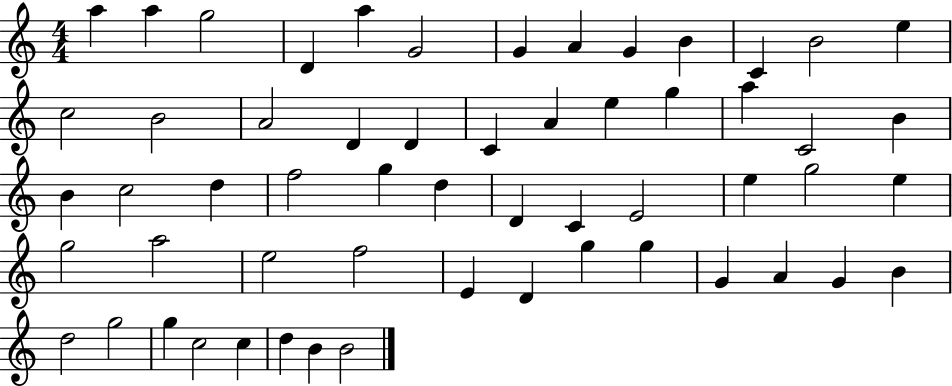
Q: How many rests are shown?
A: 0